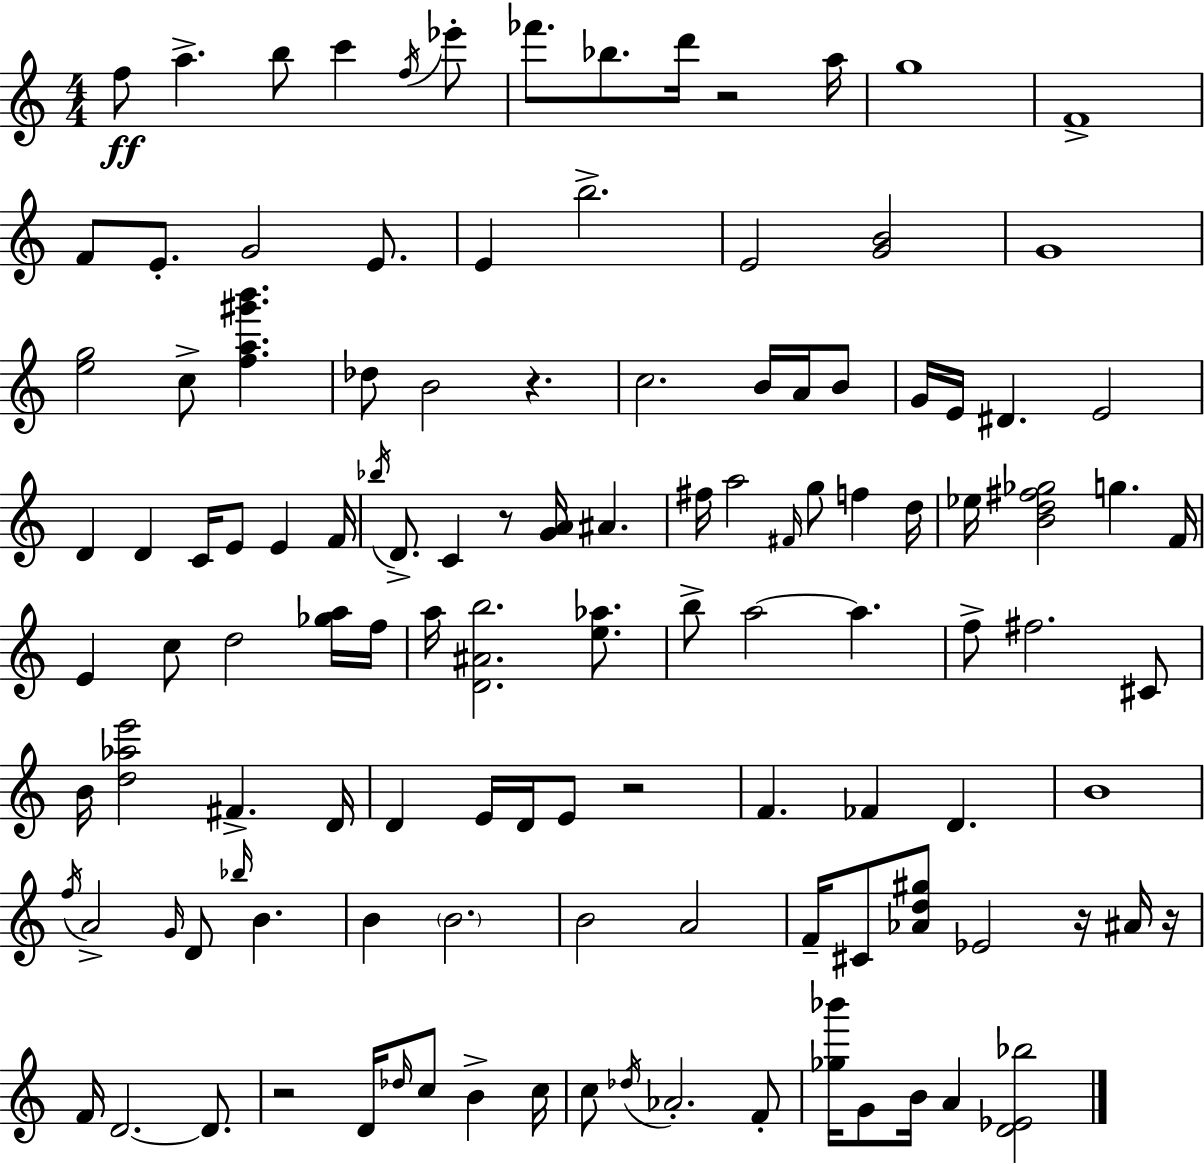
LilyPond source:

{
  \clef treble
  \numericTimeSignature
  \time 4/4
  \key a \minor
  f''8\ff a''4.-> b''8 c'''4 \acciaccatura { f''16 } ees'''8-. | fes'''8. bes''8. d'''16 r2 a''16 | g''1 | f'1-> | \break f'8 e'8.-. g'2 e'8. | e'4 b''2.-> | e'2 <g' b'>2 | g'1 | \break <e'' g''>2 c''8-> <f'' a'' gis''' b'''>4. | des''8 b'2 r4. | c''2. b'16 a'16 b'8 | g'16 e'16 dis'4. e'2 | \break d'4 d'4 c'16 e'8 e'4 f'16 | \acciaccatura { bes''16 } d'8.-> c'4 r8 <g' a'>16 ais'4. | fis''16 a''2 \grace { fis'16 } g''8 f''4 d''16 | ees''16 <b' d'' fis'' ges''>2 g''4. f'16 | \break e'4 c''8 d''2 <ges'' a''>16 f''16 | a''16 <d' ais' b''>2. <e'' aes''>8. | b''8-> a''2~ a''4. | f''8-> fis''2. cis'8 | \break b'16 <d'' aes'' e'''>2 fis'4.-> d'16 | d'4 e'16 d'16 e'8 r2 | f'4. fes'4 d'4. | b'1 | \break \acciaccatura { f''16 } a'2-> \grace { g'16 } d'8 \grace { bes''16 } b'4. | b'4 \parenthesize b'2. | b'2 a'2 | f'16-- cis'8 <aes' d'' gis''>8 ees'2 r16 ais'16 r16 | \break f'16 d'2.~ d'8. | r2 d'16 \grace { des''16 } c''8 b'4-> c''16 | c''8 \acciaccatura { des''16 } aes'2.-. f'8-. | <ges'' bes'''>16 g'8 b'16 a'4 <d' ees' bes''>2 | \break \bar "|."
}